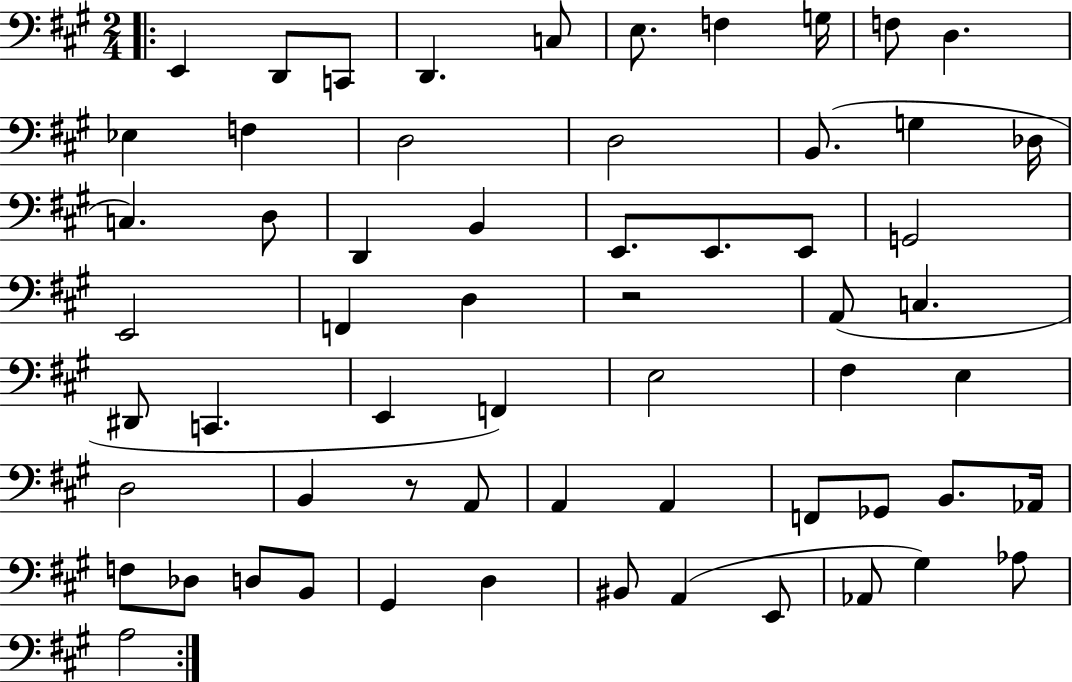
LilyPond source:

{
  \clef bass
  \numericTimeSignature
  \time 2/4
  \key a \major
  \repeat volta 2 { \bar ".|:" e,4 d,8 c,8 | d,4. c8 | e8. f4 g16 | f8 d4. | \break ees4 f4 | d2 | d2 | b,8.( g4 des16 | \break c4.) d8 | d,4 b,4 | e,8. e,8. e,8 | g,2 | \break e,2 | f,4 d4 | r2 | a,8( c4. | \break dis,8 c,4. | e,4 f,4) | e2 | fis4 e4 | \break d2 | b,4 r8 a,8 | a,4 a,4 | f,8 ges,8 b,8. aes,16 | \break f8 des8 d8 b,8 | gis,4 d4 | bis,8 a,4( e,8 | aes,8 gis4) aes8 | \break a2 | }
}